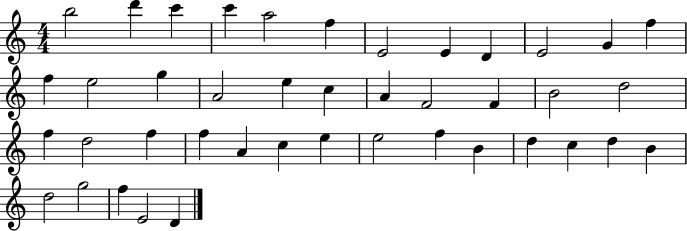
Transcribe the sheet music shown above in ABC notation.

X:1
T:
M:4/4
L:1/8
K:C
b4 d'2 c'2 | c'2 a4 f2 | E4 E2 D2 | E4 G2 f2 |
f2 e4 g2 | A4 e2 c2 | A2 F4 F2 | B4 d4 |
f2 d4 f2 | f2 A2 c2 e2 | e4 f2 B2 | d2 c2 d2 B2 |
d4 g4 | f2 E4 D2 |]